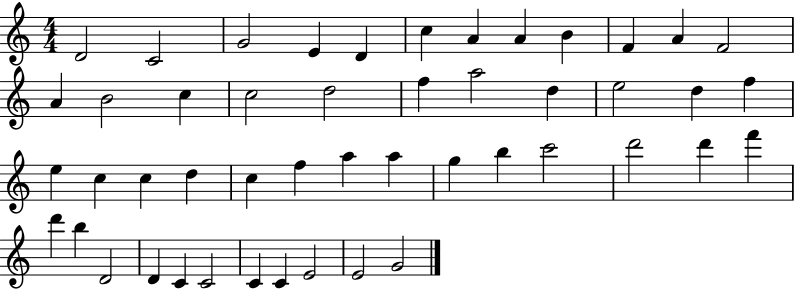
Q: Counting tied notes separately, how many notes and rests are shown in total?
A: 48